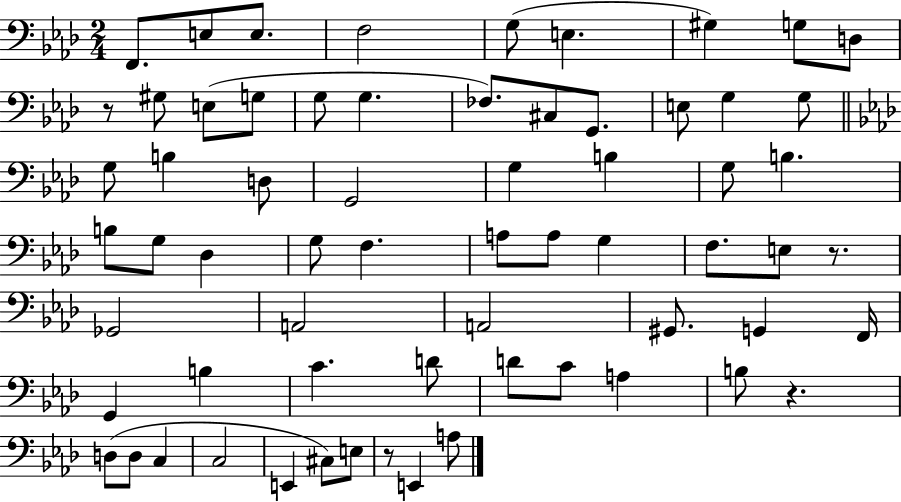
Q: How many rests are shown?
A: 4